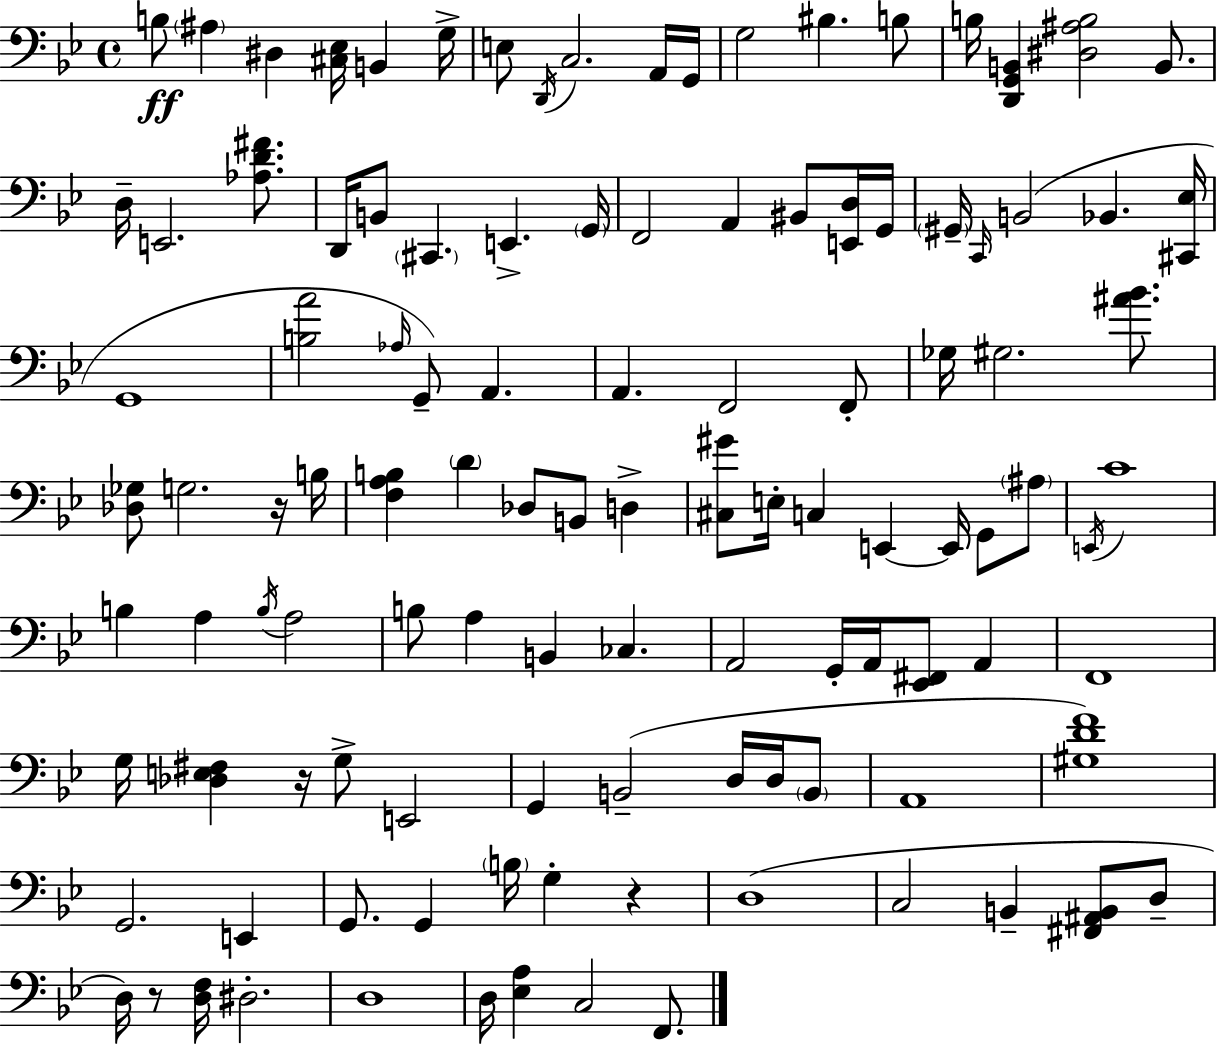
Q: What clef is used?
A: bass